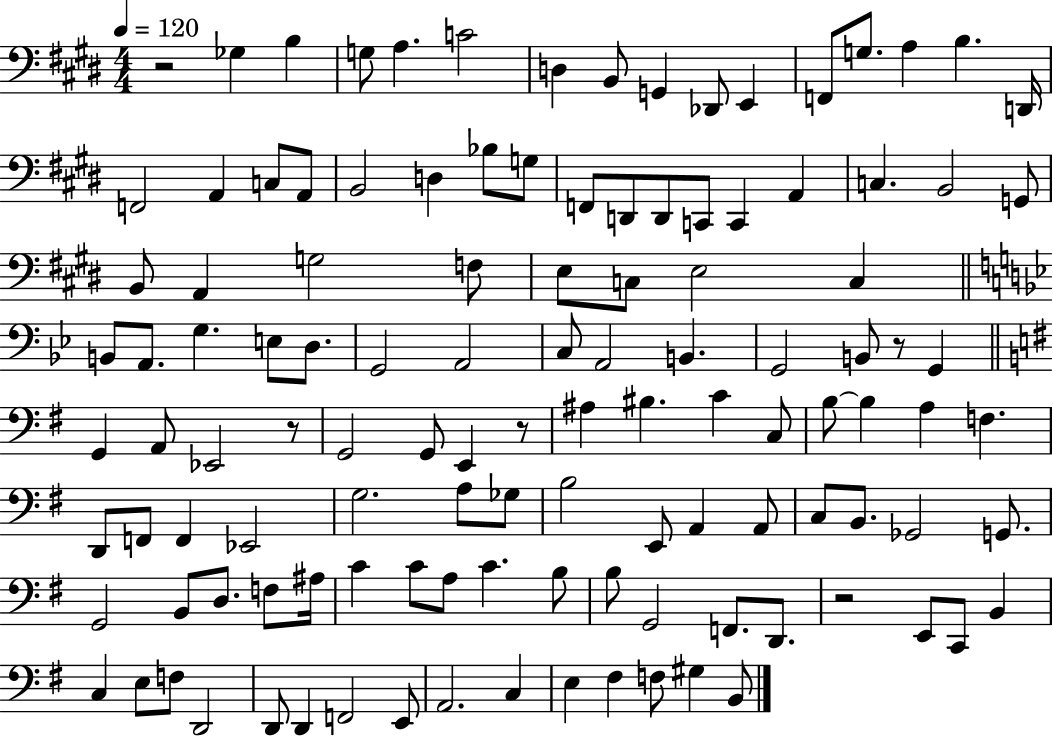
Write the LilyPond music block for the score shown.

{
  \clef bass
  \numericTimeSignature
  \time 4/4
  \key e \major
  \tempo 4 = 120
  r2 ges4 b4 | g8 a4. c'2 | d4 b,8 g,4 des,8 e,4 | f,8 g8. a4 b4. d,16 | \break f,2 a,4 c8 a,8 | b,2 d4 bes8 g8 | f,8 d,8 d,8 c,8 c,4 a,4 | c4. b,2 g,8 | \break b,8 a,4 g2 f8 | e8 c8 e2 c4 | \bar "||" \break \key bes \major b,8 a,8. g4. e8 d8. | g,2 a,2 | c8 a,2 b,4. | g,2 b,8 r8 g,4 | \break \bar "||" \break \key e \minor g,4 a,8 ees,2 r8 | g,2 g,8 e,4 r8 | ais4 bis4. c'4 c8 | b8~ b4 a4 f4. | \break d,8 f,8 f,4 ees,2 | g2. a8 ges8 | b2 e,8 a,4 a,8 | c8 b,8. ges,2 g,8. | \break g,2 b,8 d8. f8 ais16 | c'4 c'8 a8 c'4. b8 | b8 g,2 f,8. d,8. | r2 e,8 c,8 b,4 | \break c4 e8 f8 d,2 | d,8 d,4 f,2 e,8 | a,2. c4 | e4 fis4 f8 gis4 b,8 | \break \bar "|."
}